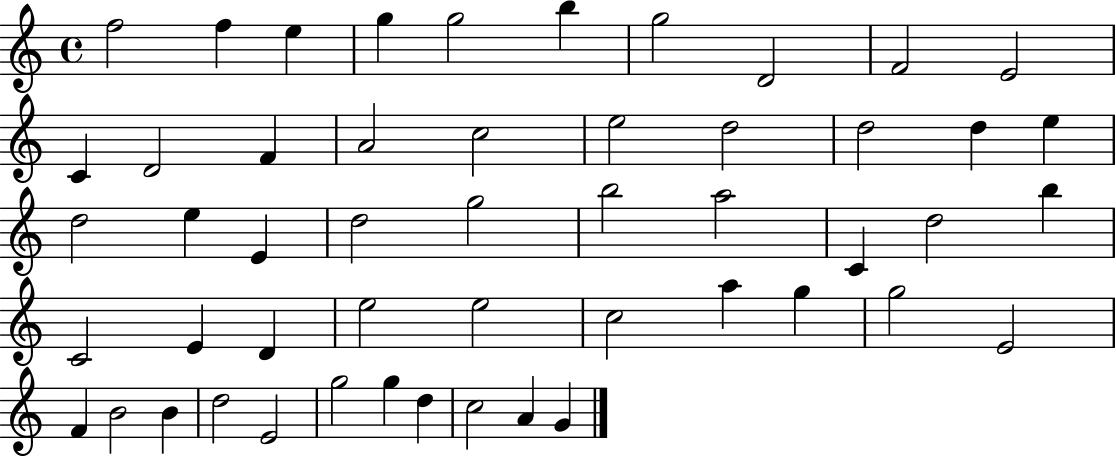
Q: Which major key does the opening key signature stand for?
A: C major